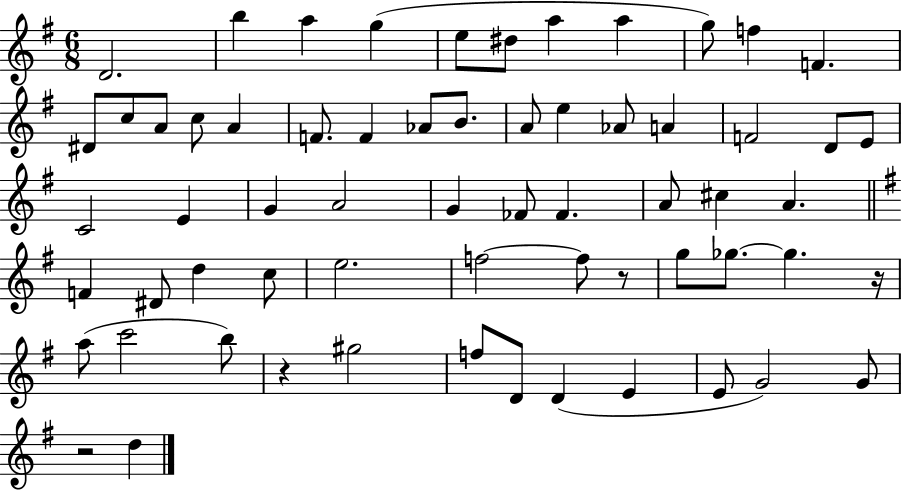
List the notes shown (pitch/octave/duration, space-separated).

D4/h. B5/q A5/q G5/q E5/e D#5/e A5/q A5/q G5/e F5/q F4/q. D#4/e C5/e A4/e C5/e A4/q F4/e. F4/q Ab4/e B4/e. A4/e E5/q Ab4/e A4/q F4/h D4/e E4/e C4/h E4/q G4/q A4/h G4/q Fb4/e Fb4/q. A4/e C#5/q A4/q. F4/q D#4/e D5/q C5/e E5/h. F5/h F5/e R/e G5/e Gb5/e. Gb5/q. R/s A5/e C6/h B5/e R/q G#5/h F5/e D4/e D4/q E4/q E4/e G4/h G4/e R/h D5/q